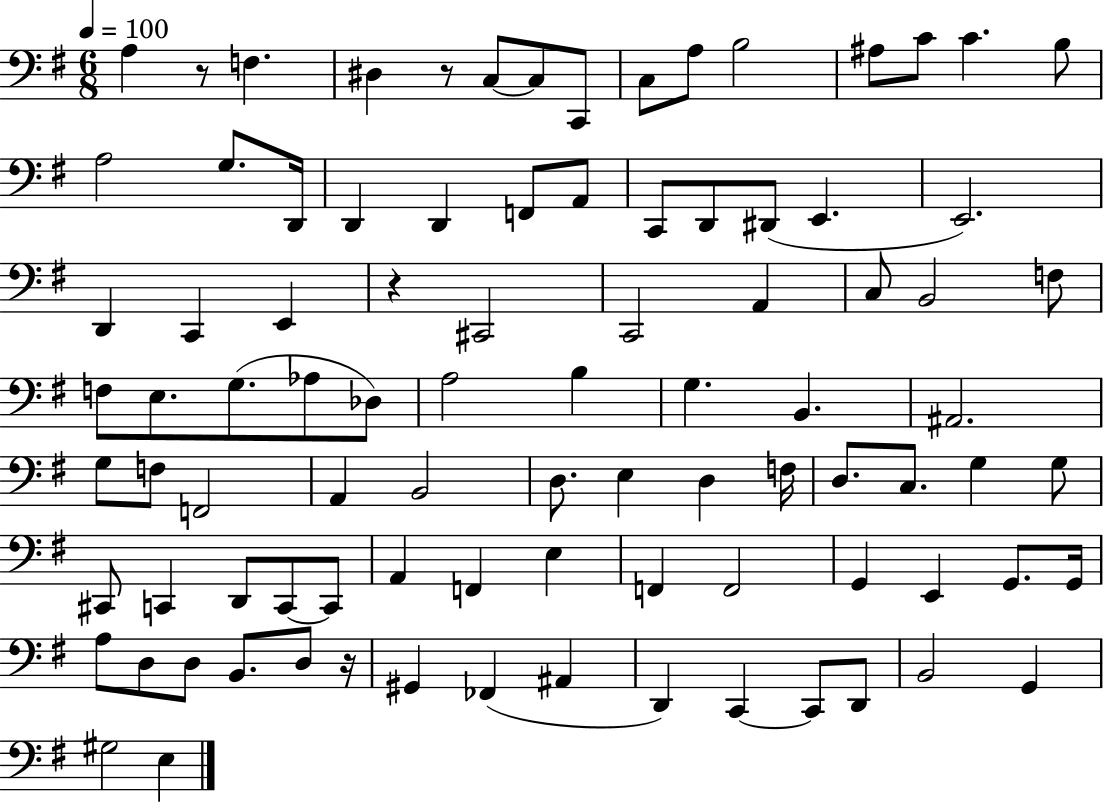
X:1
T:
M:6/8
L:1/8
Q:1/4=100
K:G clef=bass
A,2 z =F,3 | ^D,2 z C,- C, C,, | C, A, B,4 | ^A, C C3 B, |
A,4 G,3/2 D,,/2 | D,,2 D,,2 =F,, A,, | C,, D,, (^D,, E,,3 | E,,6) |
D,,2 C,,2 E,,2 | z2 ^C,,4 | C,,4 A,,2 | C, B,,4 =F, |
=F, E,3/2 (G,3/2 _A, _D,) | A,4 B,2 | G,3 B,,3 | ^A,,6 |
G, =F, =F,,4 | A,,2 B,,4 | D,3/2 E,2 D,2 =F,/2 | D,3/2 C,3/2 G,2 G, |
^C,, =C,,2 D,, =C,,- =C,, | A,,2 =F,,2 E,2 | =F,,2 =F,,4 | G,,2 E,,2 G,,3/2 G,,/2 |
A, D, D, B,,3/2 D, z/2 | ^G,,2 (_F,,2 ^A,,2 | D,,2) C,,2- C,, D,, | B,,4 G,,2 |
^G,4 E,2 |]